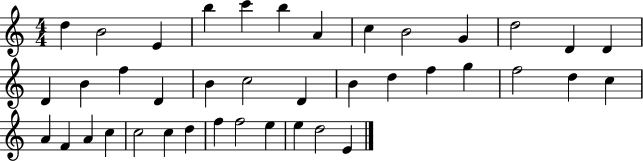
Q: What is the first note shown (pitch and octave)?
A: D5